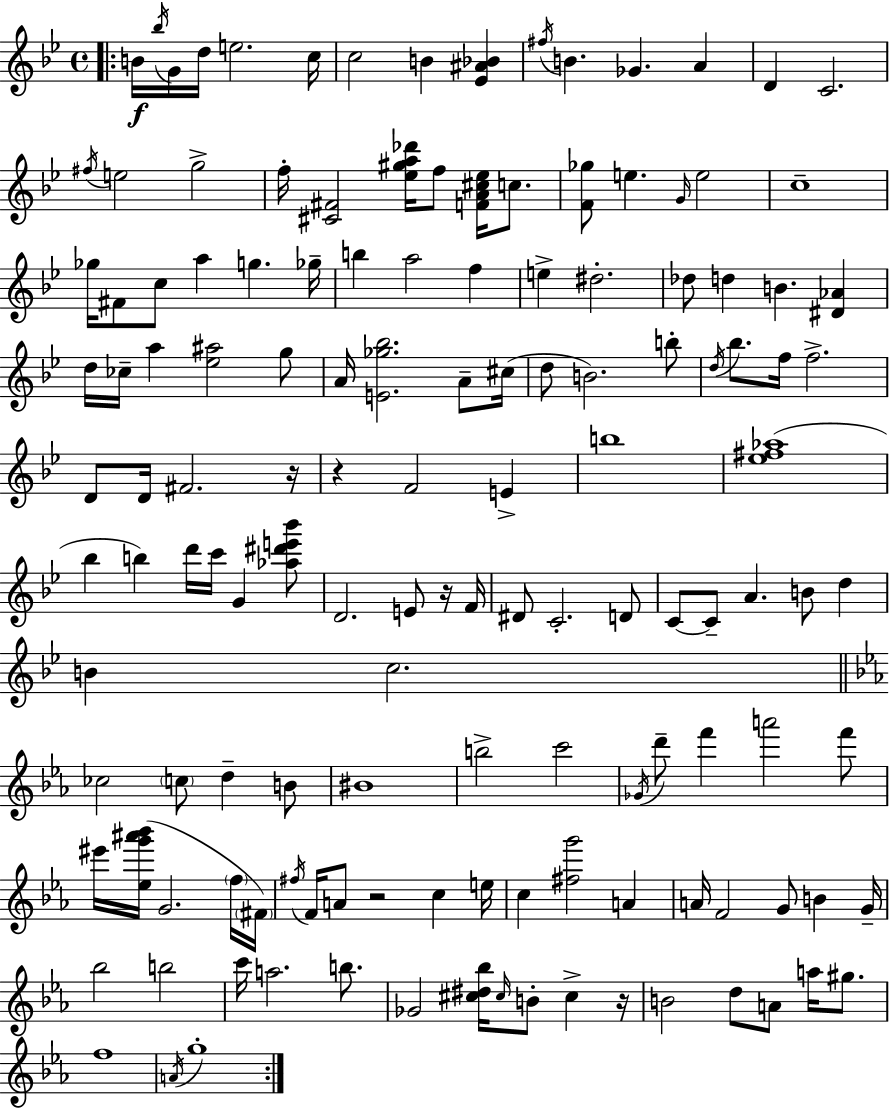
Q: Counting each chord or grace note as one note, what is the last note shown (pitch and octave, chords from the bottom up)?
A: G5